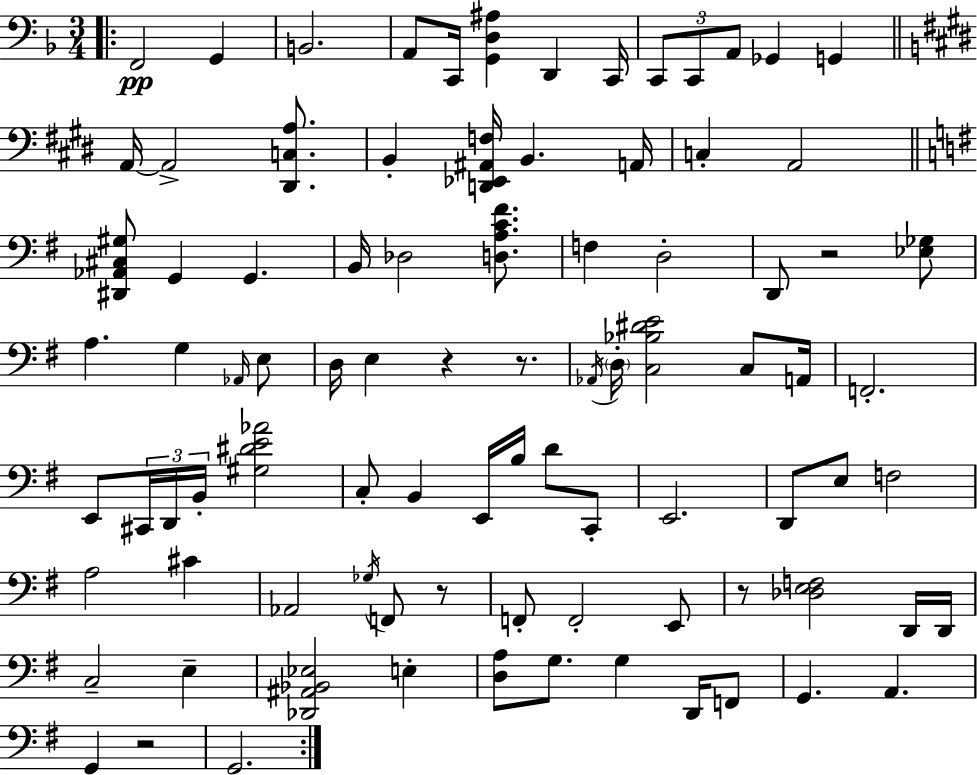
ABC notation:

X:1
T:
M:3/4
L:1/8
K:Dm clef=bass
|: !pp!F,,4 G,,2 | =B,,6 | A,, C,,/2 [G,,D,^A,]2 D,,2 C,,/2 | (3C,, C,, A,, _G,,2 =G,,2 ||
K:E clef=bass
A,,/2- !accent!A,,4 [D,,=C,A,]3/2 | .B,,2 [=D,,_E,,^A,,=F,]/2 B,,3 =A,,/2 | .=C,2 A,,4 ||
K:G clef=bass
[^D,,_A,,^C,^G,] =G,,2 =G,,3 | B,,/2 _D,4 [=D,A,CF]3/2 | =F,2 .D,4 | D,, z4 [_E,_G,] |
A,3 G,2 {_A,,/2} E, | D,/2 E,2 z2 z3/2 | {/_A,,/2} .D,/2 [C,_B,^DE]4 C, =A,,/2 | .=F,,6 |
E,, (3^C,,/2 D,,/2 .B,,/2 [^G,^DE_A]4 | .C, B,,2 E,,/2 B,/2 D .C,, | E,,6 | D,, E, =F,4 |
A,4 ^C2 | _A,,4 {/_G,/2} =F,, z | .=F,, .=F,,4 E,, | z [_D,E,=F,]4 =D,,/2 =D,,/2 |
!tenuto!C,4 !tenuto!E,2 | [_D,,^A,,_B,,_E,]4 .=E,2 | [D,A,] G,3/2 G,2 D,,/2 =F,, | G,,3 A,,3 |
G,,2 z4 | G,,6 :|